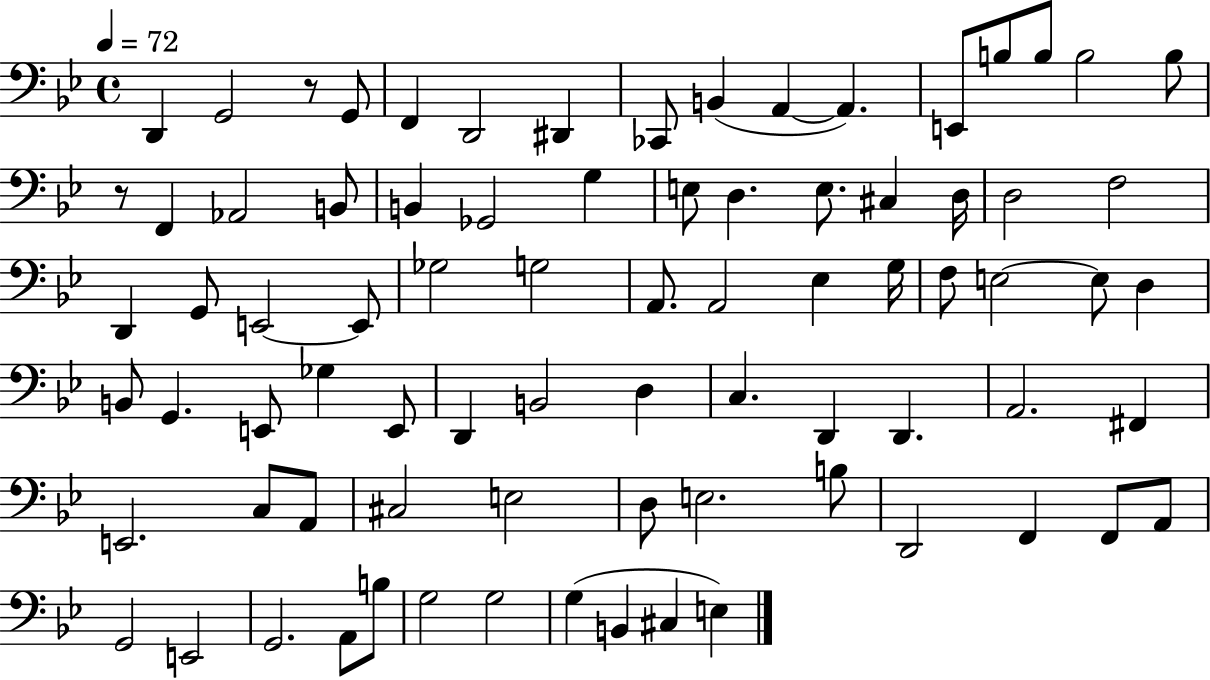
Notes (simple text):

D2/q G2/h R/e G2/e F2/q D2/h D#2/q Cb2/e B2/q A2/q A2/q. E2/e B3/e B3/e B3/h B3/e R/e F2/q Ab2/h B2/e B2/q Gb2/h G3/q E3/e D3/q. E3/e. C#3/q D3/s D3/h F3/h D2/q G2/e E2/h E2/e Gb3/h G3/h A2/e. A2/h Eb3/q G3/s F3/e E3/h E3/e D3/q B2/e G2/q. E2/e Gb3/q E2/e D2/q B2/h D3/q C3/q. D2/q D2/q. A2/h. F#2/q E2/h. C3/e A2/e C#3/h E3/h D3/e E3/h. B3/e D2/h F2/q F2/e A2/e G2/h E2/h G2/h. A2/e B3/e G3/h G3/h G3/q B2/q C#3/q E3/q